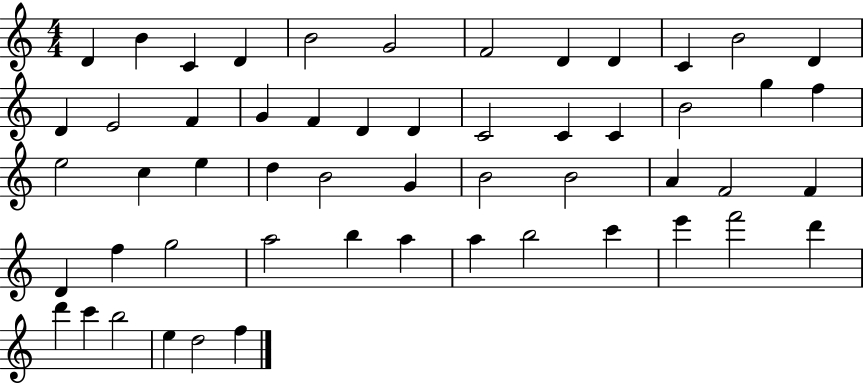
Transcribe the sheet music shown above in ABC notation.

X:1
T:
M:4/4
L:1/8
K:C
D2 B2 C2 D2 | B4 G4 | F4 D2 D2 | C2 B4 D2 |
D2 E4 F2 | G2 F2 D2 D2 | C4 C2 C2 | B4 g2 f2 |
e4 c2 e2 | d2 B4 G2 | B4 B4 | A2 F4 F2 |
D2 f2 g4 | a4 b2 a2 | a2 b4 c'2 | e'2 f'4 d'2 |
d'2 c'2 b4 | e2 d4 f2 |]